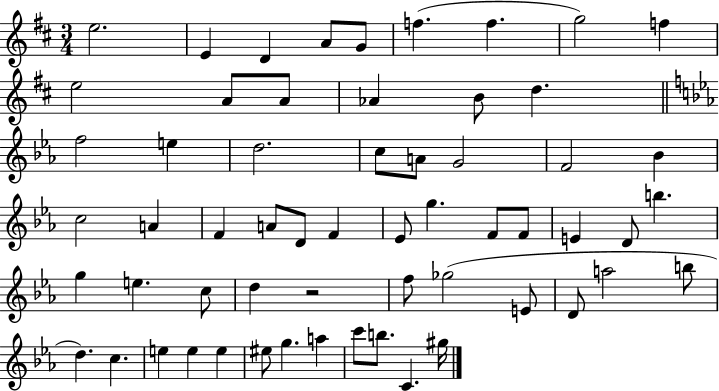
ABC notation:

X:1
T:
M:3/4
L:1/8
K:D
e6 | E2 D2 A G | (=f3 =f3 | g4) =f2 |
e4 A A | _A2 B d3 ||
K:Cm
f4 =e2 | d6 | c =A G4 | F4 B2 |
c4 =A2 | F2 =A D F2 | E g3 F F | =E2 D =b3 |
g2 =e3 c | d2 z4 | f (_g4 =E | D =a4 =b |
d3) c3 | =e2 =e2 =e2 | ^e g3 =a2 | c' =b3/2 C3 ^g/2 |]